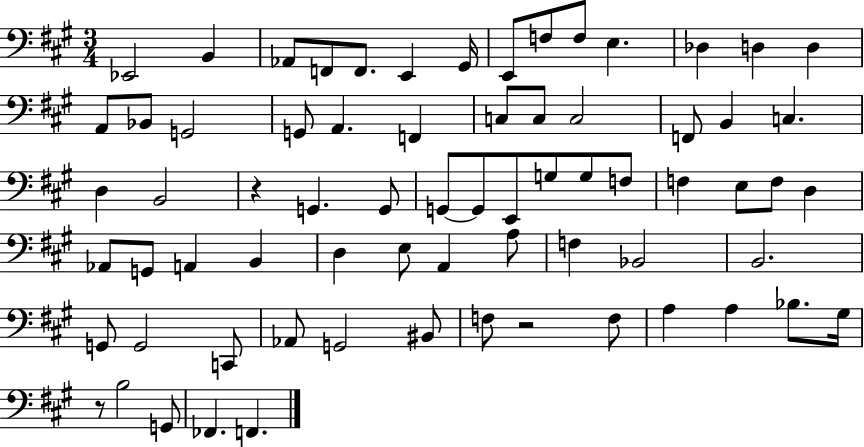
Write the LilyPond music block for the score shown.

{
  \clef bass
  \numericTimeSignature
  \time 3/4
  \key a \major
  ees,2 b,4 | aes,8 f,8 f,8. e,4 gis,16 | e,8 f8 f8 e4. | des4 d4 d4 | \break a,8 bes,8 g,2 | g,8 a,4. f,4 | c8 c8 c2 | f,8 b,4 c4. | \break d4 b,2 | r4 g,4. g,8 | g,8~ g,8 e,8 g8 g8 f8 | f4 e8 f8 d4 | \break aes,8 g,8 a,4 b,4 | d4 e8 a,4 a8 | f4 bes,2 | b,2. | \break g,8 g,2 c,8 | aes,8 g,2 bis,8 | f8 r2 f8 | a4 a4 bes8. gis16 | \break r8 b2 g,8 | fes,4. f,4. | \bar "|."
}